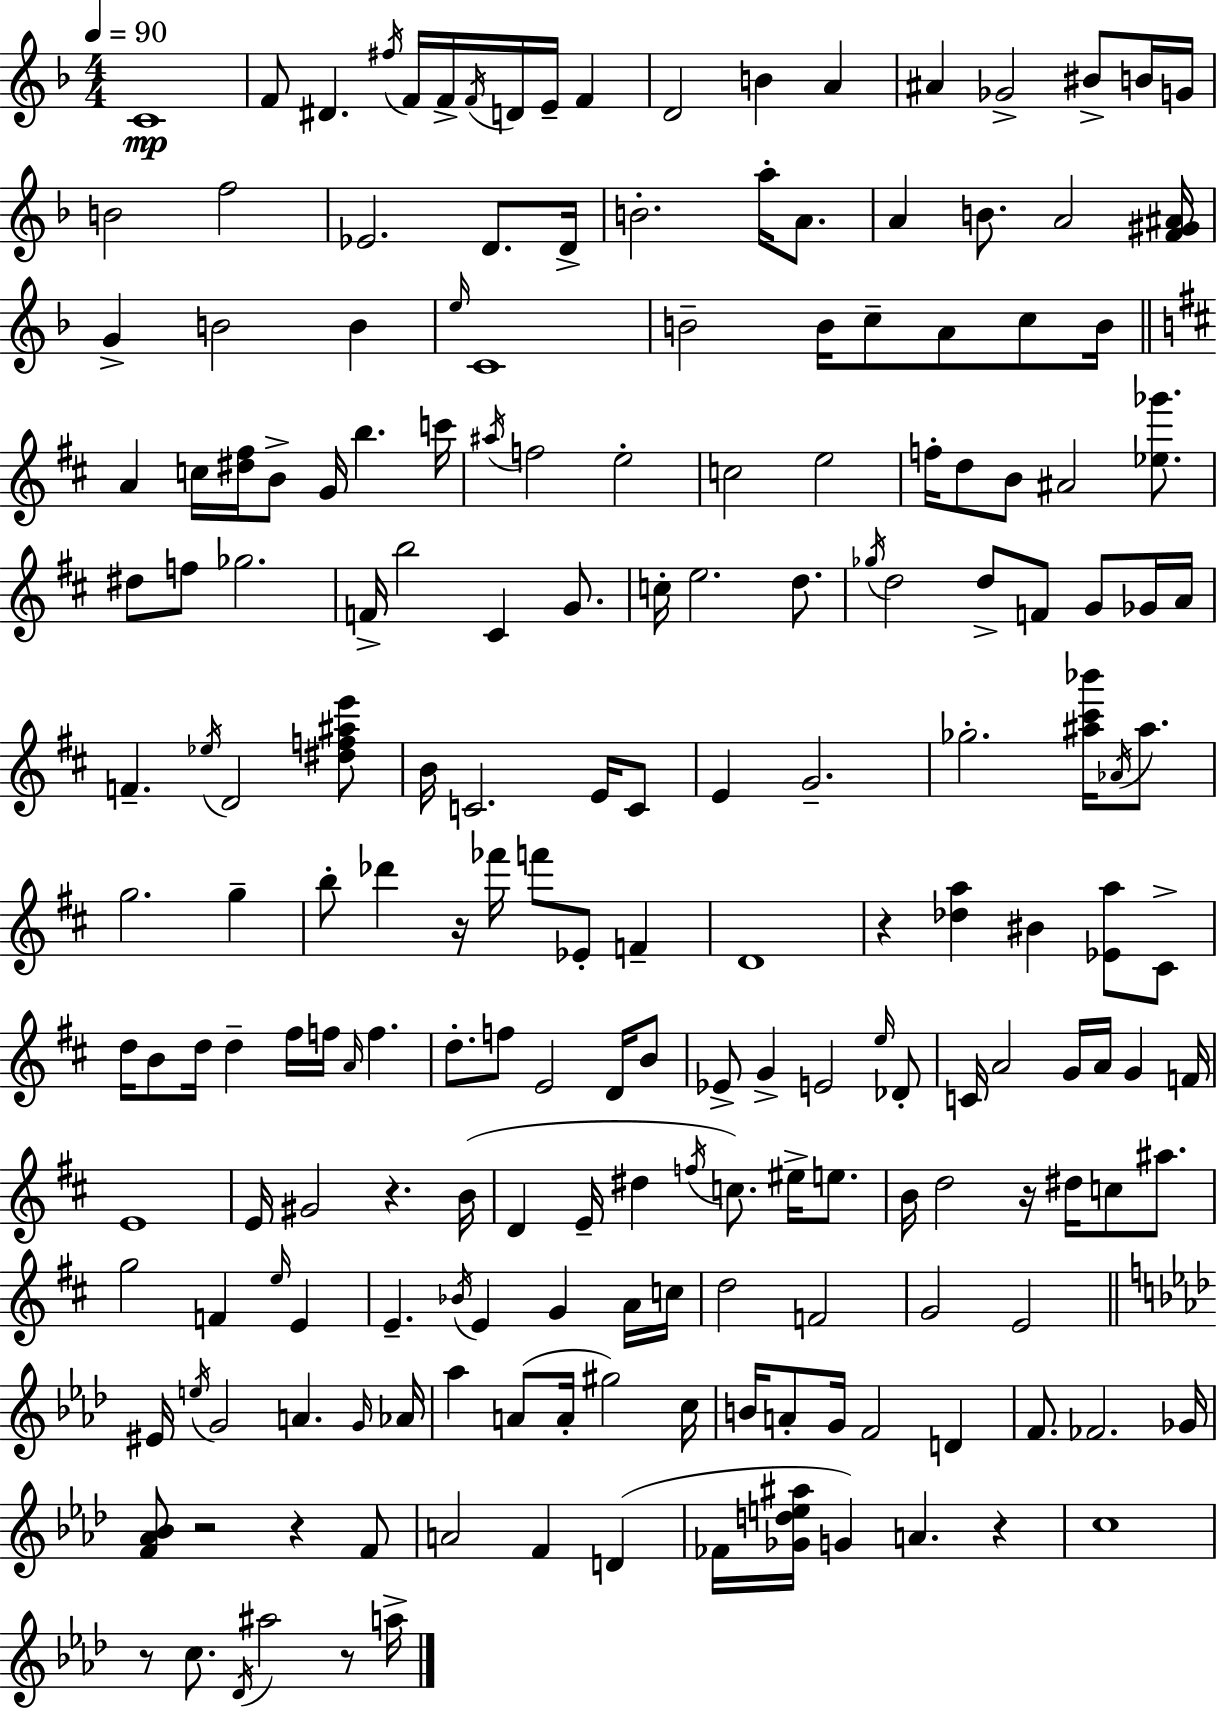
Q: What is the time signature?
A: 4/4